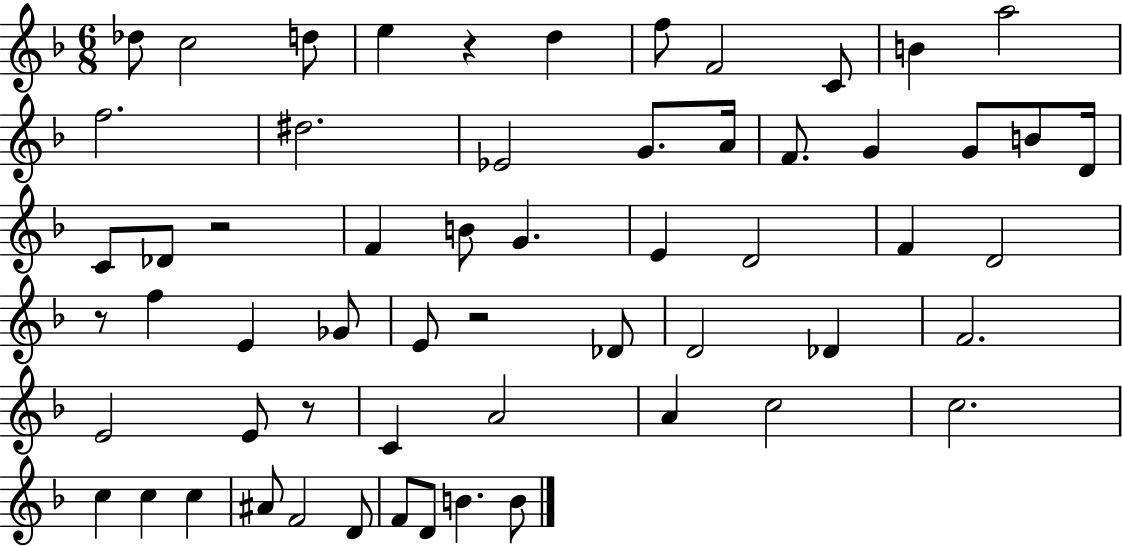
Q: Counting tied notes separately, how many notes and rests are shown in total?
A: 59